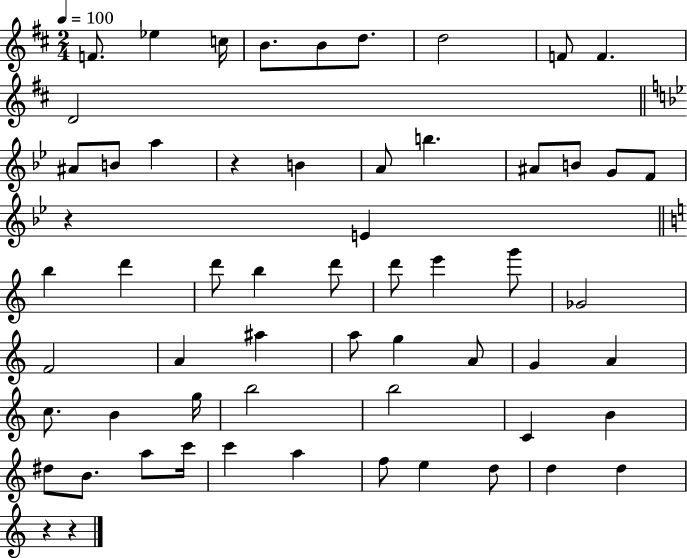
{
  \clef treble
  \numericTimeSignature
  \time 2/4
  \key d \major
  \tempo 4 = 100
  f'8. ees''4 c''16 | b'8. b'8 d''8. | d''2 | f'8 f'4. | \break d'2 | \bar "||" \break \key g \minor ais'8 b'8 a''4 | r4 b'4 | a'8 b''4. | ais'8 b'8 g'8 f'8 | \break r4 e'4 | \bar "||" \break \key a \minor b''4 d'''4 | d'''8 b''4 d'''8 | d'''8 e'''4 g'''8 | ges'2 | \break f'2 | a'4 ais''4 | a''8 g''4 a'8 | g'4 a'4 | \break c''8. b'4 g''16 | b''2 | b''2 | c'4 b'4 | \break dis''8 b'8. a''8 c'''16 | c'''4 a''4 | f''8 e''4 d''8 | d''4 d''4 | \break r4 r4 | \bar "|."
}